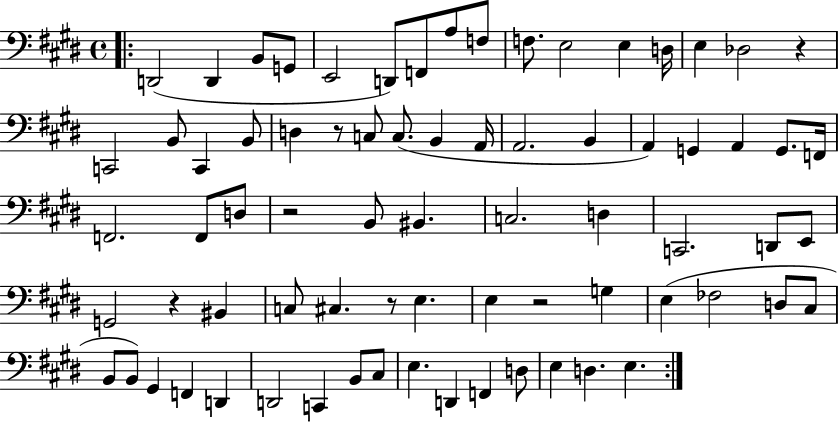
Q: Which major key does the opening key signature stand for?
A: E major